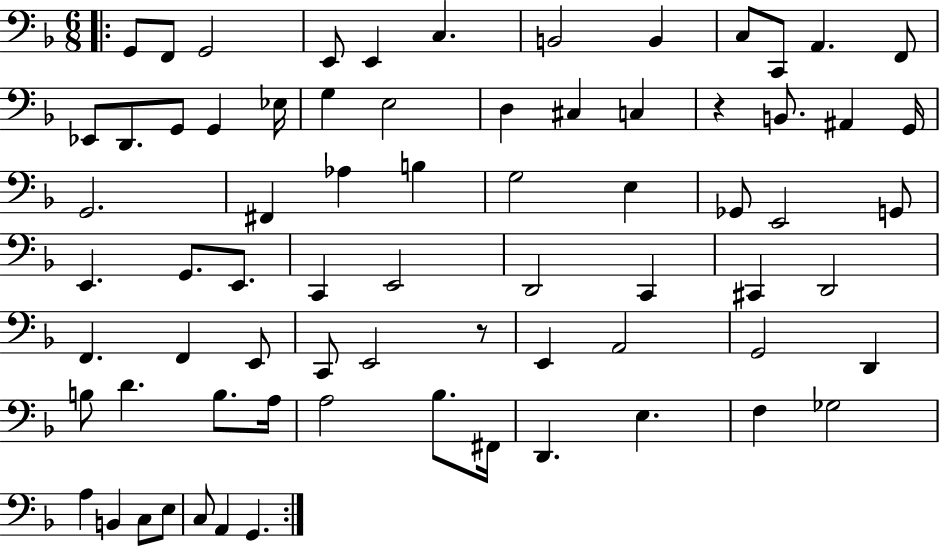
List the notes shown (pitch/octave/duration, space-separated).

G2/e F2/e G2/h E2/e E2/q C3/q. B2/h B2/q C3/e C2/e A2/q. F2/e Eb2/e D2/e. G2/e G2/q Eb3/s G3/q E3/h D3/q C#3/q C3/q R/q B2/e. A#2/q G2/s G2/h. F#2/q Ab3/q B3/q G3/h E3/q Gb2/e E2/h G2/e E2/q. G2/e. E2/e. C2/q E2/h D2/h C2/q C#2/q D2/h F2/q. F2/q E2/e C2/e E2/h R/e E2/q A2/h G2/h D2/q B3/e D4/q. B3/e. A3/s A3/h Bb3/e. F#2/s D2/q. E3/q. F3/q Gb3/h A3/q B2/q C3/e E3/e C3/e A2/q G2/q.